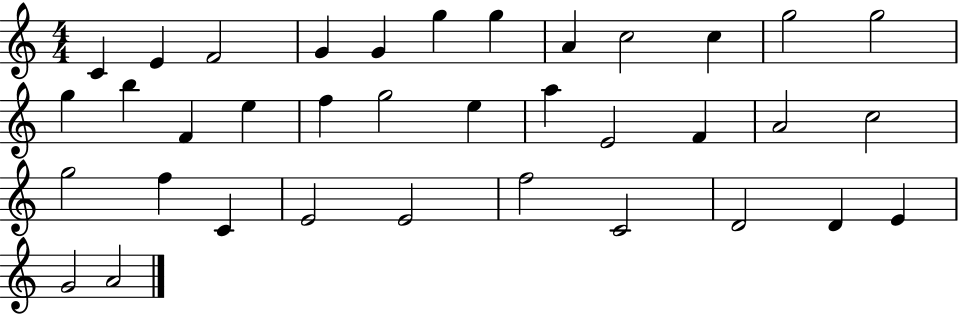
C4/q E4/q F4/h G4/q G4/q G5/q G5/q A4/q C5/h C5/q G5/h G5/h G5/q B5/q F4/q E5/q F5/q G5/h E5/q A5/q E4/h F4/q A4/h C5/h G5/h F5/q C4/q E4/h E4/h F5/h C4/h D4/h D4/q E4/q G4/h A4/h